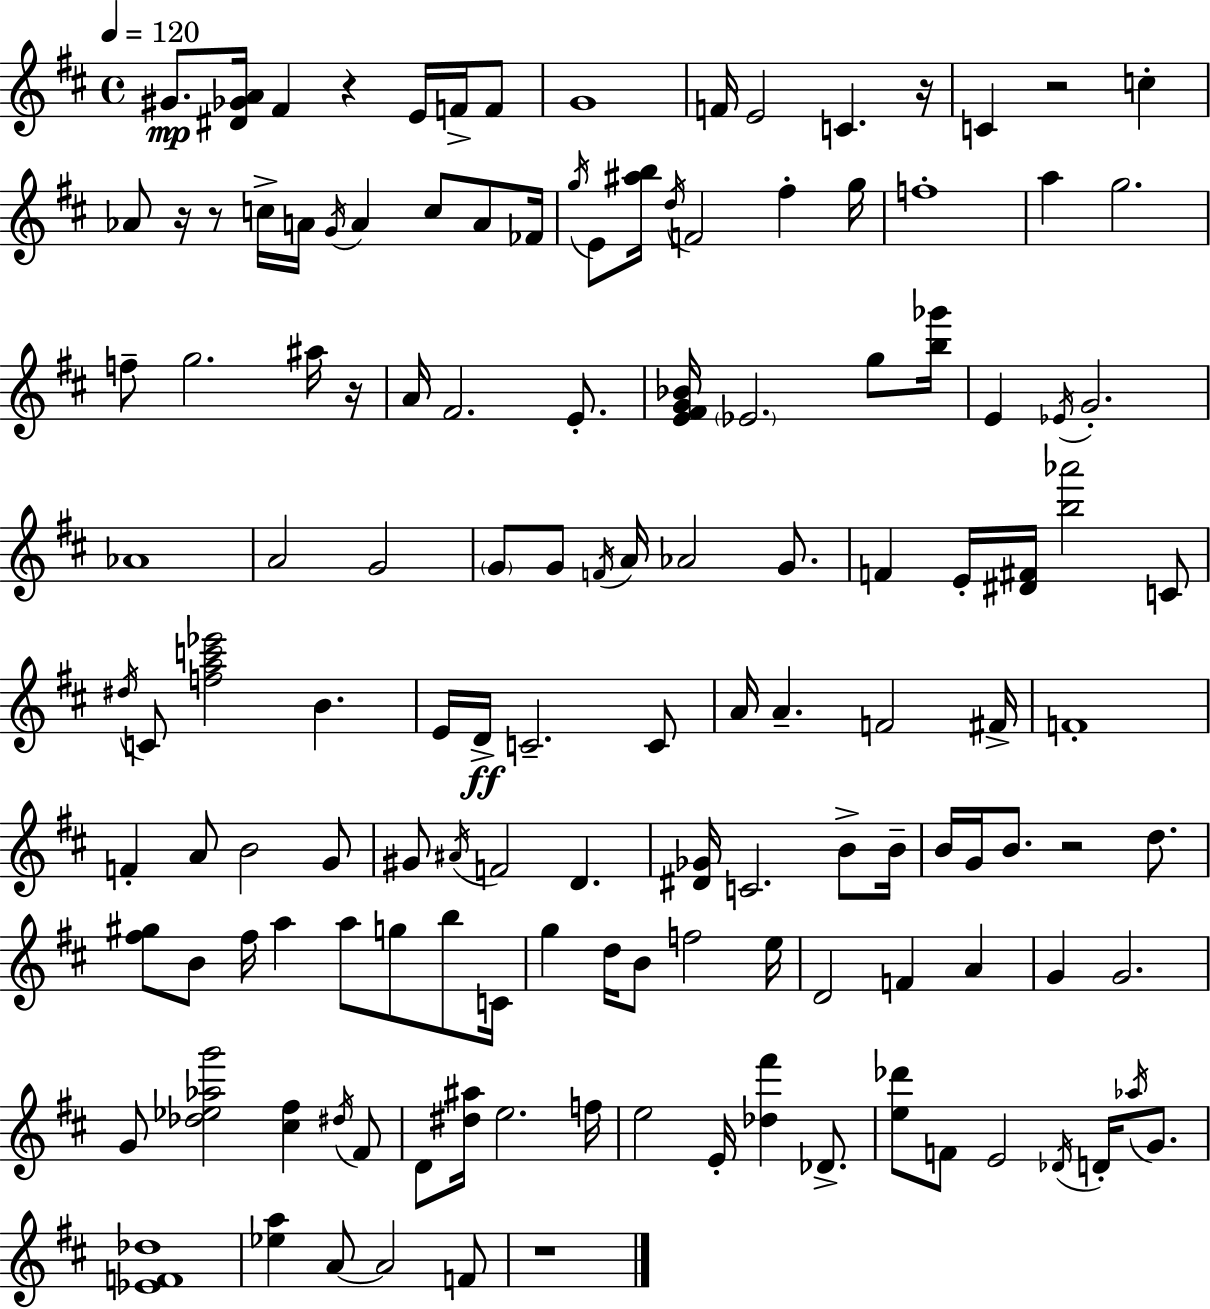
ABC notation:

X:1
T:
M:C
L:1/8
Q:1/4=120
K:D
!mp!^G3/2 [^D_GA]/2 F2 z2 E/2 !accent!=F/2 =F | G8 | =F/2 E4 =C3 z/2 | =C2 z4 .=c2 |
_A z/2 z !accent!=c/2 =A/2 {/G/2} =A2 =c =A _F/2 | {/g/2} E [^ab]/2 {/d/2} =F4 .^f2 g/2 | .=f8 | a2 g6 |
!tenuto!=f g6 ^a/2 z/2 | A/2 F6 .E3/2 | [EFG_B]/2 _E6 g [=b_g']/2 | E2 {/_E/2} .G6 |
_A8 | A4 G4 | G G {/=F/2} A/2 _A4 G3/2 | =F2 .E/2 [^D^F]/2 [b_a']4 =C |
{/^d/2} =C [=fa=c'_e']4 B3 | E/2 !ff!!accent!D/2 !tenuto!=C6 =C | A/2 !tenuto!A3 =F4 !accent!^F/2 | .=F8 |
.=F2 A B4 G | ^G {/^A/2} =F4 D3 | [^D_G]/2 =C6 !accent!B !tenuto!B/2 | B/2 G/2 B3/2 z4 d3/2 |
[f^g] B f/2 a2 a =g b =C/2 | g2 d/2 B =f4 e/2 | D4 =F2 A2 | G2 G6 |
G [_d_e_ag']4 [cf]2 {/^d/2} F | D [^d^a]/2 e6 =f/2 | e4 .E/2 [_df']2 !accent!_D3/2 | [e_d'] =F E4 {/_D/2} .=D/2 {/_a/2} G3/2 |
[_E=F_d]8 | [_ea]2 A- A4 =F | z8 |]